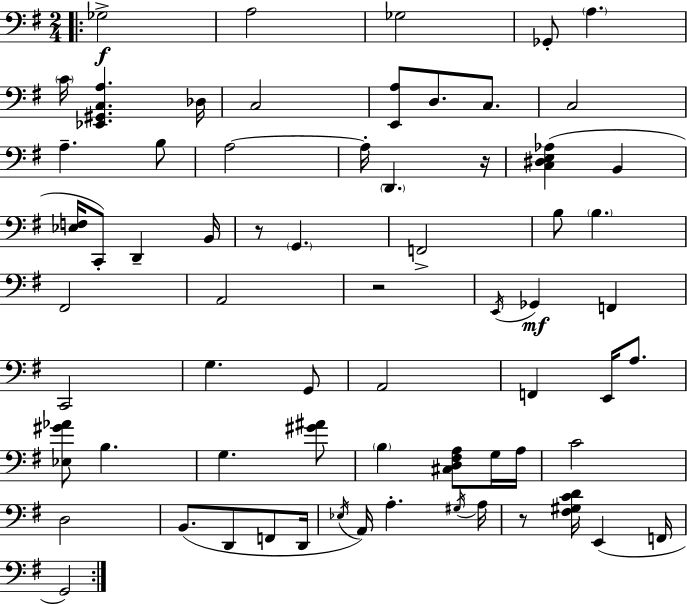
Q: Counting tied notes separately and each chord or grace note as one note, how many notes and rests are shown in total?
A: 67